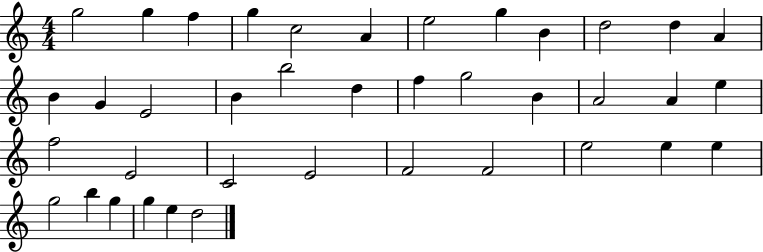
G5/h G5/q F5/q G5/q C5/h A4/q E5/h G5/q B4/q D5/h D5/q A4/q B4/q G4/q E4/h B4/q B5/h D5/q F5/q G5/h B4/q A4/h A4/q E5/q F5/h E4/h C4/h E4/h F4/h F4/h E5/h E5/q E5/q G5/h B5/q G5/q G5/q E5/q D5/h